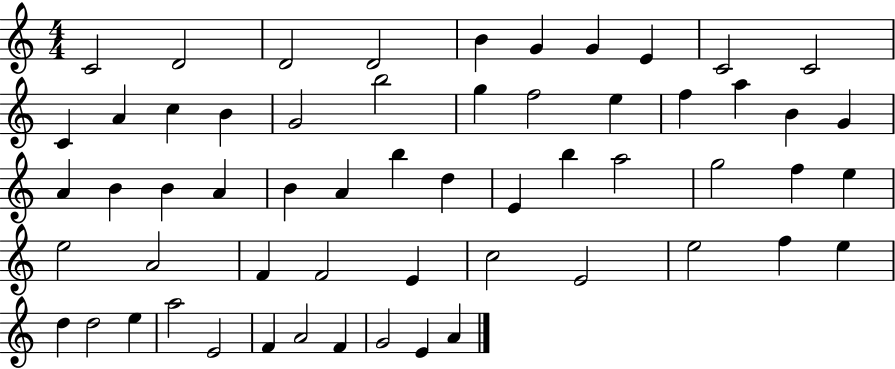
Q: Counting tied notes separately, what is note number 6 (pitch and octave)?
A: G4